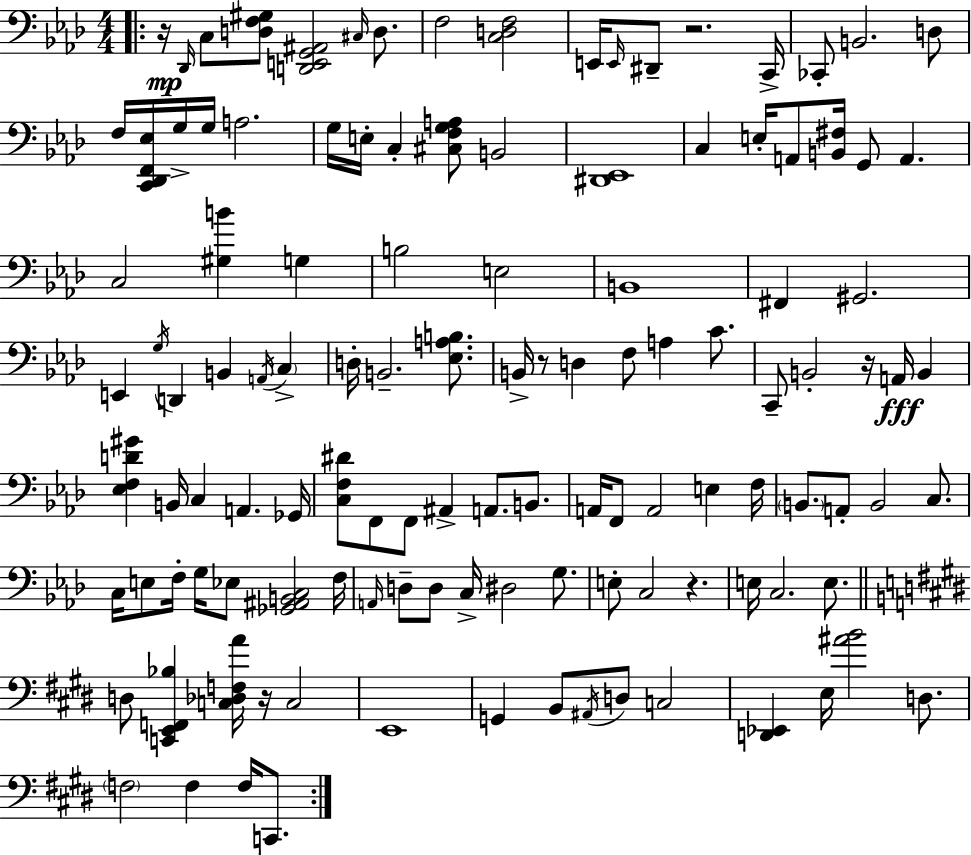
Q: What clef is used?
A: bass